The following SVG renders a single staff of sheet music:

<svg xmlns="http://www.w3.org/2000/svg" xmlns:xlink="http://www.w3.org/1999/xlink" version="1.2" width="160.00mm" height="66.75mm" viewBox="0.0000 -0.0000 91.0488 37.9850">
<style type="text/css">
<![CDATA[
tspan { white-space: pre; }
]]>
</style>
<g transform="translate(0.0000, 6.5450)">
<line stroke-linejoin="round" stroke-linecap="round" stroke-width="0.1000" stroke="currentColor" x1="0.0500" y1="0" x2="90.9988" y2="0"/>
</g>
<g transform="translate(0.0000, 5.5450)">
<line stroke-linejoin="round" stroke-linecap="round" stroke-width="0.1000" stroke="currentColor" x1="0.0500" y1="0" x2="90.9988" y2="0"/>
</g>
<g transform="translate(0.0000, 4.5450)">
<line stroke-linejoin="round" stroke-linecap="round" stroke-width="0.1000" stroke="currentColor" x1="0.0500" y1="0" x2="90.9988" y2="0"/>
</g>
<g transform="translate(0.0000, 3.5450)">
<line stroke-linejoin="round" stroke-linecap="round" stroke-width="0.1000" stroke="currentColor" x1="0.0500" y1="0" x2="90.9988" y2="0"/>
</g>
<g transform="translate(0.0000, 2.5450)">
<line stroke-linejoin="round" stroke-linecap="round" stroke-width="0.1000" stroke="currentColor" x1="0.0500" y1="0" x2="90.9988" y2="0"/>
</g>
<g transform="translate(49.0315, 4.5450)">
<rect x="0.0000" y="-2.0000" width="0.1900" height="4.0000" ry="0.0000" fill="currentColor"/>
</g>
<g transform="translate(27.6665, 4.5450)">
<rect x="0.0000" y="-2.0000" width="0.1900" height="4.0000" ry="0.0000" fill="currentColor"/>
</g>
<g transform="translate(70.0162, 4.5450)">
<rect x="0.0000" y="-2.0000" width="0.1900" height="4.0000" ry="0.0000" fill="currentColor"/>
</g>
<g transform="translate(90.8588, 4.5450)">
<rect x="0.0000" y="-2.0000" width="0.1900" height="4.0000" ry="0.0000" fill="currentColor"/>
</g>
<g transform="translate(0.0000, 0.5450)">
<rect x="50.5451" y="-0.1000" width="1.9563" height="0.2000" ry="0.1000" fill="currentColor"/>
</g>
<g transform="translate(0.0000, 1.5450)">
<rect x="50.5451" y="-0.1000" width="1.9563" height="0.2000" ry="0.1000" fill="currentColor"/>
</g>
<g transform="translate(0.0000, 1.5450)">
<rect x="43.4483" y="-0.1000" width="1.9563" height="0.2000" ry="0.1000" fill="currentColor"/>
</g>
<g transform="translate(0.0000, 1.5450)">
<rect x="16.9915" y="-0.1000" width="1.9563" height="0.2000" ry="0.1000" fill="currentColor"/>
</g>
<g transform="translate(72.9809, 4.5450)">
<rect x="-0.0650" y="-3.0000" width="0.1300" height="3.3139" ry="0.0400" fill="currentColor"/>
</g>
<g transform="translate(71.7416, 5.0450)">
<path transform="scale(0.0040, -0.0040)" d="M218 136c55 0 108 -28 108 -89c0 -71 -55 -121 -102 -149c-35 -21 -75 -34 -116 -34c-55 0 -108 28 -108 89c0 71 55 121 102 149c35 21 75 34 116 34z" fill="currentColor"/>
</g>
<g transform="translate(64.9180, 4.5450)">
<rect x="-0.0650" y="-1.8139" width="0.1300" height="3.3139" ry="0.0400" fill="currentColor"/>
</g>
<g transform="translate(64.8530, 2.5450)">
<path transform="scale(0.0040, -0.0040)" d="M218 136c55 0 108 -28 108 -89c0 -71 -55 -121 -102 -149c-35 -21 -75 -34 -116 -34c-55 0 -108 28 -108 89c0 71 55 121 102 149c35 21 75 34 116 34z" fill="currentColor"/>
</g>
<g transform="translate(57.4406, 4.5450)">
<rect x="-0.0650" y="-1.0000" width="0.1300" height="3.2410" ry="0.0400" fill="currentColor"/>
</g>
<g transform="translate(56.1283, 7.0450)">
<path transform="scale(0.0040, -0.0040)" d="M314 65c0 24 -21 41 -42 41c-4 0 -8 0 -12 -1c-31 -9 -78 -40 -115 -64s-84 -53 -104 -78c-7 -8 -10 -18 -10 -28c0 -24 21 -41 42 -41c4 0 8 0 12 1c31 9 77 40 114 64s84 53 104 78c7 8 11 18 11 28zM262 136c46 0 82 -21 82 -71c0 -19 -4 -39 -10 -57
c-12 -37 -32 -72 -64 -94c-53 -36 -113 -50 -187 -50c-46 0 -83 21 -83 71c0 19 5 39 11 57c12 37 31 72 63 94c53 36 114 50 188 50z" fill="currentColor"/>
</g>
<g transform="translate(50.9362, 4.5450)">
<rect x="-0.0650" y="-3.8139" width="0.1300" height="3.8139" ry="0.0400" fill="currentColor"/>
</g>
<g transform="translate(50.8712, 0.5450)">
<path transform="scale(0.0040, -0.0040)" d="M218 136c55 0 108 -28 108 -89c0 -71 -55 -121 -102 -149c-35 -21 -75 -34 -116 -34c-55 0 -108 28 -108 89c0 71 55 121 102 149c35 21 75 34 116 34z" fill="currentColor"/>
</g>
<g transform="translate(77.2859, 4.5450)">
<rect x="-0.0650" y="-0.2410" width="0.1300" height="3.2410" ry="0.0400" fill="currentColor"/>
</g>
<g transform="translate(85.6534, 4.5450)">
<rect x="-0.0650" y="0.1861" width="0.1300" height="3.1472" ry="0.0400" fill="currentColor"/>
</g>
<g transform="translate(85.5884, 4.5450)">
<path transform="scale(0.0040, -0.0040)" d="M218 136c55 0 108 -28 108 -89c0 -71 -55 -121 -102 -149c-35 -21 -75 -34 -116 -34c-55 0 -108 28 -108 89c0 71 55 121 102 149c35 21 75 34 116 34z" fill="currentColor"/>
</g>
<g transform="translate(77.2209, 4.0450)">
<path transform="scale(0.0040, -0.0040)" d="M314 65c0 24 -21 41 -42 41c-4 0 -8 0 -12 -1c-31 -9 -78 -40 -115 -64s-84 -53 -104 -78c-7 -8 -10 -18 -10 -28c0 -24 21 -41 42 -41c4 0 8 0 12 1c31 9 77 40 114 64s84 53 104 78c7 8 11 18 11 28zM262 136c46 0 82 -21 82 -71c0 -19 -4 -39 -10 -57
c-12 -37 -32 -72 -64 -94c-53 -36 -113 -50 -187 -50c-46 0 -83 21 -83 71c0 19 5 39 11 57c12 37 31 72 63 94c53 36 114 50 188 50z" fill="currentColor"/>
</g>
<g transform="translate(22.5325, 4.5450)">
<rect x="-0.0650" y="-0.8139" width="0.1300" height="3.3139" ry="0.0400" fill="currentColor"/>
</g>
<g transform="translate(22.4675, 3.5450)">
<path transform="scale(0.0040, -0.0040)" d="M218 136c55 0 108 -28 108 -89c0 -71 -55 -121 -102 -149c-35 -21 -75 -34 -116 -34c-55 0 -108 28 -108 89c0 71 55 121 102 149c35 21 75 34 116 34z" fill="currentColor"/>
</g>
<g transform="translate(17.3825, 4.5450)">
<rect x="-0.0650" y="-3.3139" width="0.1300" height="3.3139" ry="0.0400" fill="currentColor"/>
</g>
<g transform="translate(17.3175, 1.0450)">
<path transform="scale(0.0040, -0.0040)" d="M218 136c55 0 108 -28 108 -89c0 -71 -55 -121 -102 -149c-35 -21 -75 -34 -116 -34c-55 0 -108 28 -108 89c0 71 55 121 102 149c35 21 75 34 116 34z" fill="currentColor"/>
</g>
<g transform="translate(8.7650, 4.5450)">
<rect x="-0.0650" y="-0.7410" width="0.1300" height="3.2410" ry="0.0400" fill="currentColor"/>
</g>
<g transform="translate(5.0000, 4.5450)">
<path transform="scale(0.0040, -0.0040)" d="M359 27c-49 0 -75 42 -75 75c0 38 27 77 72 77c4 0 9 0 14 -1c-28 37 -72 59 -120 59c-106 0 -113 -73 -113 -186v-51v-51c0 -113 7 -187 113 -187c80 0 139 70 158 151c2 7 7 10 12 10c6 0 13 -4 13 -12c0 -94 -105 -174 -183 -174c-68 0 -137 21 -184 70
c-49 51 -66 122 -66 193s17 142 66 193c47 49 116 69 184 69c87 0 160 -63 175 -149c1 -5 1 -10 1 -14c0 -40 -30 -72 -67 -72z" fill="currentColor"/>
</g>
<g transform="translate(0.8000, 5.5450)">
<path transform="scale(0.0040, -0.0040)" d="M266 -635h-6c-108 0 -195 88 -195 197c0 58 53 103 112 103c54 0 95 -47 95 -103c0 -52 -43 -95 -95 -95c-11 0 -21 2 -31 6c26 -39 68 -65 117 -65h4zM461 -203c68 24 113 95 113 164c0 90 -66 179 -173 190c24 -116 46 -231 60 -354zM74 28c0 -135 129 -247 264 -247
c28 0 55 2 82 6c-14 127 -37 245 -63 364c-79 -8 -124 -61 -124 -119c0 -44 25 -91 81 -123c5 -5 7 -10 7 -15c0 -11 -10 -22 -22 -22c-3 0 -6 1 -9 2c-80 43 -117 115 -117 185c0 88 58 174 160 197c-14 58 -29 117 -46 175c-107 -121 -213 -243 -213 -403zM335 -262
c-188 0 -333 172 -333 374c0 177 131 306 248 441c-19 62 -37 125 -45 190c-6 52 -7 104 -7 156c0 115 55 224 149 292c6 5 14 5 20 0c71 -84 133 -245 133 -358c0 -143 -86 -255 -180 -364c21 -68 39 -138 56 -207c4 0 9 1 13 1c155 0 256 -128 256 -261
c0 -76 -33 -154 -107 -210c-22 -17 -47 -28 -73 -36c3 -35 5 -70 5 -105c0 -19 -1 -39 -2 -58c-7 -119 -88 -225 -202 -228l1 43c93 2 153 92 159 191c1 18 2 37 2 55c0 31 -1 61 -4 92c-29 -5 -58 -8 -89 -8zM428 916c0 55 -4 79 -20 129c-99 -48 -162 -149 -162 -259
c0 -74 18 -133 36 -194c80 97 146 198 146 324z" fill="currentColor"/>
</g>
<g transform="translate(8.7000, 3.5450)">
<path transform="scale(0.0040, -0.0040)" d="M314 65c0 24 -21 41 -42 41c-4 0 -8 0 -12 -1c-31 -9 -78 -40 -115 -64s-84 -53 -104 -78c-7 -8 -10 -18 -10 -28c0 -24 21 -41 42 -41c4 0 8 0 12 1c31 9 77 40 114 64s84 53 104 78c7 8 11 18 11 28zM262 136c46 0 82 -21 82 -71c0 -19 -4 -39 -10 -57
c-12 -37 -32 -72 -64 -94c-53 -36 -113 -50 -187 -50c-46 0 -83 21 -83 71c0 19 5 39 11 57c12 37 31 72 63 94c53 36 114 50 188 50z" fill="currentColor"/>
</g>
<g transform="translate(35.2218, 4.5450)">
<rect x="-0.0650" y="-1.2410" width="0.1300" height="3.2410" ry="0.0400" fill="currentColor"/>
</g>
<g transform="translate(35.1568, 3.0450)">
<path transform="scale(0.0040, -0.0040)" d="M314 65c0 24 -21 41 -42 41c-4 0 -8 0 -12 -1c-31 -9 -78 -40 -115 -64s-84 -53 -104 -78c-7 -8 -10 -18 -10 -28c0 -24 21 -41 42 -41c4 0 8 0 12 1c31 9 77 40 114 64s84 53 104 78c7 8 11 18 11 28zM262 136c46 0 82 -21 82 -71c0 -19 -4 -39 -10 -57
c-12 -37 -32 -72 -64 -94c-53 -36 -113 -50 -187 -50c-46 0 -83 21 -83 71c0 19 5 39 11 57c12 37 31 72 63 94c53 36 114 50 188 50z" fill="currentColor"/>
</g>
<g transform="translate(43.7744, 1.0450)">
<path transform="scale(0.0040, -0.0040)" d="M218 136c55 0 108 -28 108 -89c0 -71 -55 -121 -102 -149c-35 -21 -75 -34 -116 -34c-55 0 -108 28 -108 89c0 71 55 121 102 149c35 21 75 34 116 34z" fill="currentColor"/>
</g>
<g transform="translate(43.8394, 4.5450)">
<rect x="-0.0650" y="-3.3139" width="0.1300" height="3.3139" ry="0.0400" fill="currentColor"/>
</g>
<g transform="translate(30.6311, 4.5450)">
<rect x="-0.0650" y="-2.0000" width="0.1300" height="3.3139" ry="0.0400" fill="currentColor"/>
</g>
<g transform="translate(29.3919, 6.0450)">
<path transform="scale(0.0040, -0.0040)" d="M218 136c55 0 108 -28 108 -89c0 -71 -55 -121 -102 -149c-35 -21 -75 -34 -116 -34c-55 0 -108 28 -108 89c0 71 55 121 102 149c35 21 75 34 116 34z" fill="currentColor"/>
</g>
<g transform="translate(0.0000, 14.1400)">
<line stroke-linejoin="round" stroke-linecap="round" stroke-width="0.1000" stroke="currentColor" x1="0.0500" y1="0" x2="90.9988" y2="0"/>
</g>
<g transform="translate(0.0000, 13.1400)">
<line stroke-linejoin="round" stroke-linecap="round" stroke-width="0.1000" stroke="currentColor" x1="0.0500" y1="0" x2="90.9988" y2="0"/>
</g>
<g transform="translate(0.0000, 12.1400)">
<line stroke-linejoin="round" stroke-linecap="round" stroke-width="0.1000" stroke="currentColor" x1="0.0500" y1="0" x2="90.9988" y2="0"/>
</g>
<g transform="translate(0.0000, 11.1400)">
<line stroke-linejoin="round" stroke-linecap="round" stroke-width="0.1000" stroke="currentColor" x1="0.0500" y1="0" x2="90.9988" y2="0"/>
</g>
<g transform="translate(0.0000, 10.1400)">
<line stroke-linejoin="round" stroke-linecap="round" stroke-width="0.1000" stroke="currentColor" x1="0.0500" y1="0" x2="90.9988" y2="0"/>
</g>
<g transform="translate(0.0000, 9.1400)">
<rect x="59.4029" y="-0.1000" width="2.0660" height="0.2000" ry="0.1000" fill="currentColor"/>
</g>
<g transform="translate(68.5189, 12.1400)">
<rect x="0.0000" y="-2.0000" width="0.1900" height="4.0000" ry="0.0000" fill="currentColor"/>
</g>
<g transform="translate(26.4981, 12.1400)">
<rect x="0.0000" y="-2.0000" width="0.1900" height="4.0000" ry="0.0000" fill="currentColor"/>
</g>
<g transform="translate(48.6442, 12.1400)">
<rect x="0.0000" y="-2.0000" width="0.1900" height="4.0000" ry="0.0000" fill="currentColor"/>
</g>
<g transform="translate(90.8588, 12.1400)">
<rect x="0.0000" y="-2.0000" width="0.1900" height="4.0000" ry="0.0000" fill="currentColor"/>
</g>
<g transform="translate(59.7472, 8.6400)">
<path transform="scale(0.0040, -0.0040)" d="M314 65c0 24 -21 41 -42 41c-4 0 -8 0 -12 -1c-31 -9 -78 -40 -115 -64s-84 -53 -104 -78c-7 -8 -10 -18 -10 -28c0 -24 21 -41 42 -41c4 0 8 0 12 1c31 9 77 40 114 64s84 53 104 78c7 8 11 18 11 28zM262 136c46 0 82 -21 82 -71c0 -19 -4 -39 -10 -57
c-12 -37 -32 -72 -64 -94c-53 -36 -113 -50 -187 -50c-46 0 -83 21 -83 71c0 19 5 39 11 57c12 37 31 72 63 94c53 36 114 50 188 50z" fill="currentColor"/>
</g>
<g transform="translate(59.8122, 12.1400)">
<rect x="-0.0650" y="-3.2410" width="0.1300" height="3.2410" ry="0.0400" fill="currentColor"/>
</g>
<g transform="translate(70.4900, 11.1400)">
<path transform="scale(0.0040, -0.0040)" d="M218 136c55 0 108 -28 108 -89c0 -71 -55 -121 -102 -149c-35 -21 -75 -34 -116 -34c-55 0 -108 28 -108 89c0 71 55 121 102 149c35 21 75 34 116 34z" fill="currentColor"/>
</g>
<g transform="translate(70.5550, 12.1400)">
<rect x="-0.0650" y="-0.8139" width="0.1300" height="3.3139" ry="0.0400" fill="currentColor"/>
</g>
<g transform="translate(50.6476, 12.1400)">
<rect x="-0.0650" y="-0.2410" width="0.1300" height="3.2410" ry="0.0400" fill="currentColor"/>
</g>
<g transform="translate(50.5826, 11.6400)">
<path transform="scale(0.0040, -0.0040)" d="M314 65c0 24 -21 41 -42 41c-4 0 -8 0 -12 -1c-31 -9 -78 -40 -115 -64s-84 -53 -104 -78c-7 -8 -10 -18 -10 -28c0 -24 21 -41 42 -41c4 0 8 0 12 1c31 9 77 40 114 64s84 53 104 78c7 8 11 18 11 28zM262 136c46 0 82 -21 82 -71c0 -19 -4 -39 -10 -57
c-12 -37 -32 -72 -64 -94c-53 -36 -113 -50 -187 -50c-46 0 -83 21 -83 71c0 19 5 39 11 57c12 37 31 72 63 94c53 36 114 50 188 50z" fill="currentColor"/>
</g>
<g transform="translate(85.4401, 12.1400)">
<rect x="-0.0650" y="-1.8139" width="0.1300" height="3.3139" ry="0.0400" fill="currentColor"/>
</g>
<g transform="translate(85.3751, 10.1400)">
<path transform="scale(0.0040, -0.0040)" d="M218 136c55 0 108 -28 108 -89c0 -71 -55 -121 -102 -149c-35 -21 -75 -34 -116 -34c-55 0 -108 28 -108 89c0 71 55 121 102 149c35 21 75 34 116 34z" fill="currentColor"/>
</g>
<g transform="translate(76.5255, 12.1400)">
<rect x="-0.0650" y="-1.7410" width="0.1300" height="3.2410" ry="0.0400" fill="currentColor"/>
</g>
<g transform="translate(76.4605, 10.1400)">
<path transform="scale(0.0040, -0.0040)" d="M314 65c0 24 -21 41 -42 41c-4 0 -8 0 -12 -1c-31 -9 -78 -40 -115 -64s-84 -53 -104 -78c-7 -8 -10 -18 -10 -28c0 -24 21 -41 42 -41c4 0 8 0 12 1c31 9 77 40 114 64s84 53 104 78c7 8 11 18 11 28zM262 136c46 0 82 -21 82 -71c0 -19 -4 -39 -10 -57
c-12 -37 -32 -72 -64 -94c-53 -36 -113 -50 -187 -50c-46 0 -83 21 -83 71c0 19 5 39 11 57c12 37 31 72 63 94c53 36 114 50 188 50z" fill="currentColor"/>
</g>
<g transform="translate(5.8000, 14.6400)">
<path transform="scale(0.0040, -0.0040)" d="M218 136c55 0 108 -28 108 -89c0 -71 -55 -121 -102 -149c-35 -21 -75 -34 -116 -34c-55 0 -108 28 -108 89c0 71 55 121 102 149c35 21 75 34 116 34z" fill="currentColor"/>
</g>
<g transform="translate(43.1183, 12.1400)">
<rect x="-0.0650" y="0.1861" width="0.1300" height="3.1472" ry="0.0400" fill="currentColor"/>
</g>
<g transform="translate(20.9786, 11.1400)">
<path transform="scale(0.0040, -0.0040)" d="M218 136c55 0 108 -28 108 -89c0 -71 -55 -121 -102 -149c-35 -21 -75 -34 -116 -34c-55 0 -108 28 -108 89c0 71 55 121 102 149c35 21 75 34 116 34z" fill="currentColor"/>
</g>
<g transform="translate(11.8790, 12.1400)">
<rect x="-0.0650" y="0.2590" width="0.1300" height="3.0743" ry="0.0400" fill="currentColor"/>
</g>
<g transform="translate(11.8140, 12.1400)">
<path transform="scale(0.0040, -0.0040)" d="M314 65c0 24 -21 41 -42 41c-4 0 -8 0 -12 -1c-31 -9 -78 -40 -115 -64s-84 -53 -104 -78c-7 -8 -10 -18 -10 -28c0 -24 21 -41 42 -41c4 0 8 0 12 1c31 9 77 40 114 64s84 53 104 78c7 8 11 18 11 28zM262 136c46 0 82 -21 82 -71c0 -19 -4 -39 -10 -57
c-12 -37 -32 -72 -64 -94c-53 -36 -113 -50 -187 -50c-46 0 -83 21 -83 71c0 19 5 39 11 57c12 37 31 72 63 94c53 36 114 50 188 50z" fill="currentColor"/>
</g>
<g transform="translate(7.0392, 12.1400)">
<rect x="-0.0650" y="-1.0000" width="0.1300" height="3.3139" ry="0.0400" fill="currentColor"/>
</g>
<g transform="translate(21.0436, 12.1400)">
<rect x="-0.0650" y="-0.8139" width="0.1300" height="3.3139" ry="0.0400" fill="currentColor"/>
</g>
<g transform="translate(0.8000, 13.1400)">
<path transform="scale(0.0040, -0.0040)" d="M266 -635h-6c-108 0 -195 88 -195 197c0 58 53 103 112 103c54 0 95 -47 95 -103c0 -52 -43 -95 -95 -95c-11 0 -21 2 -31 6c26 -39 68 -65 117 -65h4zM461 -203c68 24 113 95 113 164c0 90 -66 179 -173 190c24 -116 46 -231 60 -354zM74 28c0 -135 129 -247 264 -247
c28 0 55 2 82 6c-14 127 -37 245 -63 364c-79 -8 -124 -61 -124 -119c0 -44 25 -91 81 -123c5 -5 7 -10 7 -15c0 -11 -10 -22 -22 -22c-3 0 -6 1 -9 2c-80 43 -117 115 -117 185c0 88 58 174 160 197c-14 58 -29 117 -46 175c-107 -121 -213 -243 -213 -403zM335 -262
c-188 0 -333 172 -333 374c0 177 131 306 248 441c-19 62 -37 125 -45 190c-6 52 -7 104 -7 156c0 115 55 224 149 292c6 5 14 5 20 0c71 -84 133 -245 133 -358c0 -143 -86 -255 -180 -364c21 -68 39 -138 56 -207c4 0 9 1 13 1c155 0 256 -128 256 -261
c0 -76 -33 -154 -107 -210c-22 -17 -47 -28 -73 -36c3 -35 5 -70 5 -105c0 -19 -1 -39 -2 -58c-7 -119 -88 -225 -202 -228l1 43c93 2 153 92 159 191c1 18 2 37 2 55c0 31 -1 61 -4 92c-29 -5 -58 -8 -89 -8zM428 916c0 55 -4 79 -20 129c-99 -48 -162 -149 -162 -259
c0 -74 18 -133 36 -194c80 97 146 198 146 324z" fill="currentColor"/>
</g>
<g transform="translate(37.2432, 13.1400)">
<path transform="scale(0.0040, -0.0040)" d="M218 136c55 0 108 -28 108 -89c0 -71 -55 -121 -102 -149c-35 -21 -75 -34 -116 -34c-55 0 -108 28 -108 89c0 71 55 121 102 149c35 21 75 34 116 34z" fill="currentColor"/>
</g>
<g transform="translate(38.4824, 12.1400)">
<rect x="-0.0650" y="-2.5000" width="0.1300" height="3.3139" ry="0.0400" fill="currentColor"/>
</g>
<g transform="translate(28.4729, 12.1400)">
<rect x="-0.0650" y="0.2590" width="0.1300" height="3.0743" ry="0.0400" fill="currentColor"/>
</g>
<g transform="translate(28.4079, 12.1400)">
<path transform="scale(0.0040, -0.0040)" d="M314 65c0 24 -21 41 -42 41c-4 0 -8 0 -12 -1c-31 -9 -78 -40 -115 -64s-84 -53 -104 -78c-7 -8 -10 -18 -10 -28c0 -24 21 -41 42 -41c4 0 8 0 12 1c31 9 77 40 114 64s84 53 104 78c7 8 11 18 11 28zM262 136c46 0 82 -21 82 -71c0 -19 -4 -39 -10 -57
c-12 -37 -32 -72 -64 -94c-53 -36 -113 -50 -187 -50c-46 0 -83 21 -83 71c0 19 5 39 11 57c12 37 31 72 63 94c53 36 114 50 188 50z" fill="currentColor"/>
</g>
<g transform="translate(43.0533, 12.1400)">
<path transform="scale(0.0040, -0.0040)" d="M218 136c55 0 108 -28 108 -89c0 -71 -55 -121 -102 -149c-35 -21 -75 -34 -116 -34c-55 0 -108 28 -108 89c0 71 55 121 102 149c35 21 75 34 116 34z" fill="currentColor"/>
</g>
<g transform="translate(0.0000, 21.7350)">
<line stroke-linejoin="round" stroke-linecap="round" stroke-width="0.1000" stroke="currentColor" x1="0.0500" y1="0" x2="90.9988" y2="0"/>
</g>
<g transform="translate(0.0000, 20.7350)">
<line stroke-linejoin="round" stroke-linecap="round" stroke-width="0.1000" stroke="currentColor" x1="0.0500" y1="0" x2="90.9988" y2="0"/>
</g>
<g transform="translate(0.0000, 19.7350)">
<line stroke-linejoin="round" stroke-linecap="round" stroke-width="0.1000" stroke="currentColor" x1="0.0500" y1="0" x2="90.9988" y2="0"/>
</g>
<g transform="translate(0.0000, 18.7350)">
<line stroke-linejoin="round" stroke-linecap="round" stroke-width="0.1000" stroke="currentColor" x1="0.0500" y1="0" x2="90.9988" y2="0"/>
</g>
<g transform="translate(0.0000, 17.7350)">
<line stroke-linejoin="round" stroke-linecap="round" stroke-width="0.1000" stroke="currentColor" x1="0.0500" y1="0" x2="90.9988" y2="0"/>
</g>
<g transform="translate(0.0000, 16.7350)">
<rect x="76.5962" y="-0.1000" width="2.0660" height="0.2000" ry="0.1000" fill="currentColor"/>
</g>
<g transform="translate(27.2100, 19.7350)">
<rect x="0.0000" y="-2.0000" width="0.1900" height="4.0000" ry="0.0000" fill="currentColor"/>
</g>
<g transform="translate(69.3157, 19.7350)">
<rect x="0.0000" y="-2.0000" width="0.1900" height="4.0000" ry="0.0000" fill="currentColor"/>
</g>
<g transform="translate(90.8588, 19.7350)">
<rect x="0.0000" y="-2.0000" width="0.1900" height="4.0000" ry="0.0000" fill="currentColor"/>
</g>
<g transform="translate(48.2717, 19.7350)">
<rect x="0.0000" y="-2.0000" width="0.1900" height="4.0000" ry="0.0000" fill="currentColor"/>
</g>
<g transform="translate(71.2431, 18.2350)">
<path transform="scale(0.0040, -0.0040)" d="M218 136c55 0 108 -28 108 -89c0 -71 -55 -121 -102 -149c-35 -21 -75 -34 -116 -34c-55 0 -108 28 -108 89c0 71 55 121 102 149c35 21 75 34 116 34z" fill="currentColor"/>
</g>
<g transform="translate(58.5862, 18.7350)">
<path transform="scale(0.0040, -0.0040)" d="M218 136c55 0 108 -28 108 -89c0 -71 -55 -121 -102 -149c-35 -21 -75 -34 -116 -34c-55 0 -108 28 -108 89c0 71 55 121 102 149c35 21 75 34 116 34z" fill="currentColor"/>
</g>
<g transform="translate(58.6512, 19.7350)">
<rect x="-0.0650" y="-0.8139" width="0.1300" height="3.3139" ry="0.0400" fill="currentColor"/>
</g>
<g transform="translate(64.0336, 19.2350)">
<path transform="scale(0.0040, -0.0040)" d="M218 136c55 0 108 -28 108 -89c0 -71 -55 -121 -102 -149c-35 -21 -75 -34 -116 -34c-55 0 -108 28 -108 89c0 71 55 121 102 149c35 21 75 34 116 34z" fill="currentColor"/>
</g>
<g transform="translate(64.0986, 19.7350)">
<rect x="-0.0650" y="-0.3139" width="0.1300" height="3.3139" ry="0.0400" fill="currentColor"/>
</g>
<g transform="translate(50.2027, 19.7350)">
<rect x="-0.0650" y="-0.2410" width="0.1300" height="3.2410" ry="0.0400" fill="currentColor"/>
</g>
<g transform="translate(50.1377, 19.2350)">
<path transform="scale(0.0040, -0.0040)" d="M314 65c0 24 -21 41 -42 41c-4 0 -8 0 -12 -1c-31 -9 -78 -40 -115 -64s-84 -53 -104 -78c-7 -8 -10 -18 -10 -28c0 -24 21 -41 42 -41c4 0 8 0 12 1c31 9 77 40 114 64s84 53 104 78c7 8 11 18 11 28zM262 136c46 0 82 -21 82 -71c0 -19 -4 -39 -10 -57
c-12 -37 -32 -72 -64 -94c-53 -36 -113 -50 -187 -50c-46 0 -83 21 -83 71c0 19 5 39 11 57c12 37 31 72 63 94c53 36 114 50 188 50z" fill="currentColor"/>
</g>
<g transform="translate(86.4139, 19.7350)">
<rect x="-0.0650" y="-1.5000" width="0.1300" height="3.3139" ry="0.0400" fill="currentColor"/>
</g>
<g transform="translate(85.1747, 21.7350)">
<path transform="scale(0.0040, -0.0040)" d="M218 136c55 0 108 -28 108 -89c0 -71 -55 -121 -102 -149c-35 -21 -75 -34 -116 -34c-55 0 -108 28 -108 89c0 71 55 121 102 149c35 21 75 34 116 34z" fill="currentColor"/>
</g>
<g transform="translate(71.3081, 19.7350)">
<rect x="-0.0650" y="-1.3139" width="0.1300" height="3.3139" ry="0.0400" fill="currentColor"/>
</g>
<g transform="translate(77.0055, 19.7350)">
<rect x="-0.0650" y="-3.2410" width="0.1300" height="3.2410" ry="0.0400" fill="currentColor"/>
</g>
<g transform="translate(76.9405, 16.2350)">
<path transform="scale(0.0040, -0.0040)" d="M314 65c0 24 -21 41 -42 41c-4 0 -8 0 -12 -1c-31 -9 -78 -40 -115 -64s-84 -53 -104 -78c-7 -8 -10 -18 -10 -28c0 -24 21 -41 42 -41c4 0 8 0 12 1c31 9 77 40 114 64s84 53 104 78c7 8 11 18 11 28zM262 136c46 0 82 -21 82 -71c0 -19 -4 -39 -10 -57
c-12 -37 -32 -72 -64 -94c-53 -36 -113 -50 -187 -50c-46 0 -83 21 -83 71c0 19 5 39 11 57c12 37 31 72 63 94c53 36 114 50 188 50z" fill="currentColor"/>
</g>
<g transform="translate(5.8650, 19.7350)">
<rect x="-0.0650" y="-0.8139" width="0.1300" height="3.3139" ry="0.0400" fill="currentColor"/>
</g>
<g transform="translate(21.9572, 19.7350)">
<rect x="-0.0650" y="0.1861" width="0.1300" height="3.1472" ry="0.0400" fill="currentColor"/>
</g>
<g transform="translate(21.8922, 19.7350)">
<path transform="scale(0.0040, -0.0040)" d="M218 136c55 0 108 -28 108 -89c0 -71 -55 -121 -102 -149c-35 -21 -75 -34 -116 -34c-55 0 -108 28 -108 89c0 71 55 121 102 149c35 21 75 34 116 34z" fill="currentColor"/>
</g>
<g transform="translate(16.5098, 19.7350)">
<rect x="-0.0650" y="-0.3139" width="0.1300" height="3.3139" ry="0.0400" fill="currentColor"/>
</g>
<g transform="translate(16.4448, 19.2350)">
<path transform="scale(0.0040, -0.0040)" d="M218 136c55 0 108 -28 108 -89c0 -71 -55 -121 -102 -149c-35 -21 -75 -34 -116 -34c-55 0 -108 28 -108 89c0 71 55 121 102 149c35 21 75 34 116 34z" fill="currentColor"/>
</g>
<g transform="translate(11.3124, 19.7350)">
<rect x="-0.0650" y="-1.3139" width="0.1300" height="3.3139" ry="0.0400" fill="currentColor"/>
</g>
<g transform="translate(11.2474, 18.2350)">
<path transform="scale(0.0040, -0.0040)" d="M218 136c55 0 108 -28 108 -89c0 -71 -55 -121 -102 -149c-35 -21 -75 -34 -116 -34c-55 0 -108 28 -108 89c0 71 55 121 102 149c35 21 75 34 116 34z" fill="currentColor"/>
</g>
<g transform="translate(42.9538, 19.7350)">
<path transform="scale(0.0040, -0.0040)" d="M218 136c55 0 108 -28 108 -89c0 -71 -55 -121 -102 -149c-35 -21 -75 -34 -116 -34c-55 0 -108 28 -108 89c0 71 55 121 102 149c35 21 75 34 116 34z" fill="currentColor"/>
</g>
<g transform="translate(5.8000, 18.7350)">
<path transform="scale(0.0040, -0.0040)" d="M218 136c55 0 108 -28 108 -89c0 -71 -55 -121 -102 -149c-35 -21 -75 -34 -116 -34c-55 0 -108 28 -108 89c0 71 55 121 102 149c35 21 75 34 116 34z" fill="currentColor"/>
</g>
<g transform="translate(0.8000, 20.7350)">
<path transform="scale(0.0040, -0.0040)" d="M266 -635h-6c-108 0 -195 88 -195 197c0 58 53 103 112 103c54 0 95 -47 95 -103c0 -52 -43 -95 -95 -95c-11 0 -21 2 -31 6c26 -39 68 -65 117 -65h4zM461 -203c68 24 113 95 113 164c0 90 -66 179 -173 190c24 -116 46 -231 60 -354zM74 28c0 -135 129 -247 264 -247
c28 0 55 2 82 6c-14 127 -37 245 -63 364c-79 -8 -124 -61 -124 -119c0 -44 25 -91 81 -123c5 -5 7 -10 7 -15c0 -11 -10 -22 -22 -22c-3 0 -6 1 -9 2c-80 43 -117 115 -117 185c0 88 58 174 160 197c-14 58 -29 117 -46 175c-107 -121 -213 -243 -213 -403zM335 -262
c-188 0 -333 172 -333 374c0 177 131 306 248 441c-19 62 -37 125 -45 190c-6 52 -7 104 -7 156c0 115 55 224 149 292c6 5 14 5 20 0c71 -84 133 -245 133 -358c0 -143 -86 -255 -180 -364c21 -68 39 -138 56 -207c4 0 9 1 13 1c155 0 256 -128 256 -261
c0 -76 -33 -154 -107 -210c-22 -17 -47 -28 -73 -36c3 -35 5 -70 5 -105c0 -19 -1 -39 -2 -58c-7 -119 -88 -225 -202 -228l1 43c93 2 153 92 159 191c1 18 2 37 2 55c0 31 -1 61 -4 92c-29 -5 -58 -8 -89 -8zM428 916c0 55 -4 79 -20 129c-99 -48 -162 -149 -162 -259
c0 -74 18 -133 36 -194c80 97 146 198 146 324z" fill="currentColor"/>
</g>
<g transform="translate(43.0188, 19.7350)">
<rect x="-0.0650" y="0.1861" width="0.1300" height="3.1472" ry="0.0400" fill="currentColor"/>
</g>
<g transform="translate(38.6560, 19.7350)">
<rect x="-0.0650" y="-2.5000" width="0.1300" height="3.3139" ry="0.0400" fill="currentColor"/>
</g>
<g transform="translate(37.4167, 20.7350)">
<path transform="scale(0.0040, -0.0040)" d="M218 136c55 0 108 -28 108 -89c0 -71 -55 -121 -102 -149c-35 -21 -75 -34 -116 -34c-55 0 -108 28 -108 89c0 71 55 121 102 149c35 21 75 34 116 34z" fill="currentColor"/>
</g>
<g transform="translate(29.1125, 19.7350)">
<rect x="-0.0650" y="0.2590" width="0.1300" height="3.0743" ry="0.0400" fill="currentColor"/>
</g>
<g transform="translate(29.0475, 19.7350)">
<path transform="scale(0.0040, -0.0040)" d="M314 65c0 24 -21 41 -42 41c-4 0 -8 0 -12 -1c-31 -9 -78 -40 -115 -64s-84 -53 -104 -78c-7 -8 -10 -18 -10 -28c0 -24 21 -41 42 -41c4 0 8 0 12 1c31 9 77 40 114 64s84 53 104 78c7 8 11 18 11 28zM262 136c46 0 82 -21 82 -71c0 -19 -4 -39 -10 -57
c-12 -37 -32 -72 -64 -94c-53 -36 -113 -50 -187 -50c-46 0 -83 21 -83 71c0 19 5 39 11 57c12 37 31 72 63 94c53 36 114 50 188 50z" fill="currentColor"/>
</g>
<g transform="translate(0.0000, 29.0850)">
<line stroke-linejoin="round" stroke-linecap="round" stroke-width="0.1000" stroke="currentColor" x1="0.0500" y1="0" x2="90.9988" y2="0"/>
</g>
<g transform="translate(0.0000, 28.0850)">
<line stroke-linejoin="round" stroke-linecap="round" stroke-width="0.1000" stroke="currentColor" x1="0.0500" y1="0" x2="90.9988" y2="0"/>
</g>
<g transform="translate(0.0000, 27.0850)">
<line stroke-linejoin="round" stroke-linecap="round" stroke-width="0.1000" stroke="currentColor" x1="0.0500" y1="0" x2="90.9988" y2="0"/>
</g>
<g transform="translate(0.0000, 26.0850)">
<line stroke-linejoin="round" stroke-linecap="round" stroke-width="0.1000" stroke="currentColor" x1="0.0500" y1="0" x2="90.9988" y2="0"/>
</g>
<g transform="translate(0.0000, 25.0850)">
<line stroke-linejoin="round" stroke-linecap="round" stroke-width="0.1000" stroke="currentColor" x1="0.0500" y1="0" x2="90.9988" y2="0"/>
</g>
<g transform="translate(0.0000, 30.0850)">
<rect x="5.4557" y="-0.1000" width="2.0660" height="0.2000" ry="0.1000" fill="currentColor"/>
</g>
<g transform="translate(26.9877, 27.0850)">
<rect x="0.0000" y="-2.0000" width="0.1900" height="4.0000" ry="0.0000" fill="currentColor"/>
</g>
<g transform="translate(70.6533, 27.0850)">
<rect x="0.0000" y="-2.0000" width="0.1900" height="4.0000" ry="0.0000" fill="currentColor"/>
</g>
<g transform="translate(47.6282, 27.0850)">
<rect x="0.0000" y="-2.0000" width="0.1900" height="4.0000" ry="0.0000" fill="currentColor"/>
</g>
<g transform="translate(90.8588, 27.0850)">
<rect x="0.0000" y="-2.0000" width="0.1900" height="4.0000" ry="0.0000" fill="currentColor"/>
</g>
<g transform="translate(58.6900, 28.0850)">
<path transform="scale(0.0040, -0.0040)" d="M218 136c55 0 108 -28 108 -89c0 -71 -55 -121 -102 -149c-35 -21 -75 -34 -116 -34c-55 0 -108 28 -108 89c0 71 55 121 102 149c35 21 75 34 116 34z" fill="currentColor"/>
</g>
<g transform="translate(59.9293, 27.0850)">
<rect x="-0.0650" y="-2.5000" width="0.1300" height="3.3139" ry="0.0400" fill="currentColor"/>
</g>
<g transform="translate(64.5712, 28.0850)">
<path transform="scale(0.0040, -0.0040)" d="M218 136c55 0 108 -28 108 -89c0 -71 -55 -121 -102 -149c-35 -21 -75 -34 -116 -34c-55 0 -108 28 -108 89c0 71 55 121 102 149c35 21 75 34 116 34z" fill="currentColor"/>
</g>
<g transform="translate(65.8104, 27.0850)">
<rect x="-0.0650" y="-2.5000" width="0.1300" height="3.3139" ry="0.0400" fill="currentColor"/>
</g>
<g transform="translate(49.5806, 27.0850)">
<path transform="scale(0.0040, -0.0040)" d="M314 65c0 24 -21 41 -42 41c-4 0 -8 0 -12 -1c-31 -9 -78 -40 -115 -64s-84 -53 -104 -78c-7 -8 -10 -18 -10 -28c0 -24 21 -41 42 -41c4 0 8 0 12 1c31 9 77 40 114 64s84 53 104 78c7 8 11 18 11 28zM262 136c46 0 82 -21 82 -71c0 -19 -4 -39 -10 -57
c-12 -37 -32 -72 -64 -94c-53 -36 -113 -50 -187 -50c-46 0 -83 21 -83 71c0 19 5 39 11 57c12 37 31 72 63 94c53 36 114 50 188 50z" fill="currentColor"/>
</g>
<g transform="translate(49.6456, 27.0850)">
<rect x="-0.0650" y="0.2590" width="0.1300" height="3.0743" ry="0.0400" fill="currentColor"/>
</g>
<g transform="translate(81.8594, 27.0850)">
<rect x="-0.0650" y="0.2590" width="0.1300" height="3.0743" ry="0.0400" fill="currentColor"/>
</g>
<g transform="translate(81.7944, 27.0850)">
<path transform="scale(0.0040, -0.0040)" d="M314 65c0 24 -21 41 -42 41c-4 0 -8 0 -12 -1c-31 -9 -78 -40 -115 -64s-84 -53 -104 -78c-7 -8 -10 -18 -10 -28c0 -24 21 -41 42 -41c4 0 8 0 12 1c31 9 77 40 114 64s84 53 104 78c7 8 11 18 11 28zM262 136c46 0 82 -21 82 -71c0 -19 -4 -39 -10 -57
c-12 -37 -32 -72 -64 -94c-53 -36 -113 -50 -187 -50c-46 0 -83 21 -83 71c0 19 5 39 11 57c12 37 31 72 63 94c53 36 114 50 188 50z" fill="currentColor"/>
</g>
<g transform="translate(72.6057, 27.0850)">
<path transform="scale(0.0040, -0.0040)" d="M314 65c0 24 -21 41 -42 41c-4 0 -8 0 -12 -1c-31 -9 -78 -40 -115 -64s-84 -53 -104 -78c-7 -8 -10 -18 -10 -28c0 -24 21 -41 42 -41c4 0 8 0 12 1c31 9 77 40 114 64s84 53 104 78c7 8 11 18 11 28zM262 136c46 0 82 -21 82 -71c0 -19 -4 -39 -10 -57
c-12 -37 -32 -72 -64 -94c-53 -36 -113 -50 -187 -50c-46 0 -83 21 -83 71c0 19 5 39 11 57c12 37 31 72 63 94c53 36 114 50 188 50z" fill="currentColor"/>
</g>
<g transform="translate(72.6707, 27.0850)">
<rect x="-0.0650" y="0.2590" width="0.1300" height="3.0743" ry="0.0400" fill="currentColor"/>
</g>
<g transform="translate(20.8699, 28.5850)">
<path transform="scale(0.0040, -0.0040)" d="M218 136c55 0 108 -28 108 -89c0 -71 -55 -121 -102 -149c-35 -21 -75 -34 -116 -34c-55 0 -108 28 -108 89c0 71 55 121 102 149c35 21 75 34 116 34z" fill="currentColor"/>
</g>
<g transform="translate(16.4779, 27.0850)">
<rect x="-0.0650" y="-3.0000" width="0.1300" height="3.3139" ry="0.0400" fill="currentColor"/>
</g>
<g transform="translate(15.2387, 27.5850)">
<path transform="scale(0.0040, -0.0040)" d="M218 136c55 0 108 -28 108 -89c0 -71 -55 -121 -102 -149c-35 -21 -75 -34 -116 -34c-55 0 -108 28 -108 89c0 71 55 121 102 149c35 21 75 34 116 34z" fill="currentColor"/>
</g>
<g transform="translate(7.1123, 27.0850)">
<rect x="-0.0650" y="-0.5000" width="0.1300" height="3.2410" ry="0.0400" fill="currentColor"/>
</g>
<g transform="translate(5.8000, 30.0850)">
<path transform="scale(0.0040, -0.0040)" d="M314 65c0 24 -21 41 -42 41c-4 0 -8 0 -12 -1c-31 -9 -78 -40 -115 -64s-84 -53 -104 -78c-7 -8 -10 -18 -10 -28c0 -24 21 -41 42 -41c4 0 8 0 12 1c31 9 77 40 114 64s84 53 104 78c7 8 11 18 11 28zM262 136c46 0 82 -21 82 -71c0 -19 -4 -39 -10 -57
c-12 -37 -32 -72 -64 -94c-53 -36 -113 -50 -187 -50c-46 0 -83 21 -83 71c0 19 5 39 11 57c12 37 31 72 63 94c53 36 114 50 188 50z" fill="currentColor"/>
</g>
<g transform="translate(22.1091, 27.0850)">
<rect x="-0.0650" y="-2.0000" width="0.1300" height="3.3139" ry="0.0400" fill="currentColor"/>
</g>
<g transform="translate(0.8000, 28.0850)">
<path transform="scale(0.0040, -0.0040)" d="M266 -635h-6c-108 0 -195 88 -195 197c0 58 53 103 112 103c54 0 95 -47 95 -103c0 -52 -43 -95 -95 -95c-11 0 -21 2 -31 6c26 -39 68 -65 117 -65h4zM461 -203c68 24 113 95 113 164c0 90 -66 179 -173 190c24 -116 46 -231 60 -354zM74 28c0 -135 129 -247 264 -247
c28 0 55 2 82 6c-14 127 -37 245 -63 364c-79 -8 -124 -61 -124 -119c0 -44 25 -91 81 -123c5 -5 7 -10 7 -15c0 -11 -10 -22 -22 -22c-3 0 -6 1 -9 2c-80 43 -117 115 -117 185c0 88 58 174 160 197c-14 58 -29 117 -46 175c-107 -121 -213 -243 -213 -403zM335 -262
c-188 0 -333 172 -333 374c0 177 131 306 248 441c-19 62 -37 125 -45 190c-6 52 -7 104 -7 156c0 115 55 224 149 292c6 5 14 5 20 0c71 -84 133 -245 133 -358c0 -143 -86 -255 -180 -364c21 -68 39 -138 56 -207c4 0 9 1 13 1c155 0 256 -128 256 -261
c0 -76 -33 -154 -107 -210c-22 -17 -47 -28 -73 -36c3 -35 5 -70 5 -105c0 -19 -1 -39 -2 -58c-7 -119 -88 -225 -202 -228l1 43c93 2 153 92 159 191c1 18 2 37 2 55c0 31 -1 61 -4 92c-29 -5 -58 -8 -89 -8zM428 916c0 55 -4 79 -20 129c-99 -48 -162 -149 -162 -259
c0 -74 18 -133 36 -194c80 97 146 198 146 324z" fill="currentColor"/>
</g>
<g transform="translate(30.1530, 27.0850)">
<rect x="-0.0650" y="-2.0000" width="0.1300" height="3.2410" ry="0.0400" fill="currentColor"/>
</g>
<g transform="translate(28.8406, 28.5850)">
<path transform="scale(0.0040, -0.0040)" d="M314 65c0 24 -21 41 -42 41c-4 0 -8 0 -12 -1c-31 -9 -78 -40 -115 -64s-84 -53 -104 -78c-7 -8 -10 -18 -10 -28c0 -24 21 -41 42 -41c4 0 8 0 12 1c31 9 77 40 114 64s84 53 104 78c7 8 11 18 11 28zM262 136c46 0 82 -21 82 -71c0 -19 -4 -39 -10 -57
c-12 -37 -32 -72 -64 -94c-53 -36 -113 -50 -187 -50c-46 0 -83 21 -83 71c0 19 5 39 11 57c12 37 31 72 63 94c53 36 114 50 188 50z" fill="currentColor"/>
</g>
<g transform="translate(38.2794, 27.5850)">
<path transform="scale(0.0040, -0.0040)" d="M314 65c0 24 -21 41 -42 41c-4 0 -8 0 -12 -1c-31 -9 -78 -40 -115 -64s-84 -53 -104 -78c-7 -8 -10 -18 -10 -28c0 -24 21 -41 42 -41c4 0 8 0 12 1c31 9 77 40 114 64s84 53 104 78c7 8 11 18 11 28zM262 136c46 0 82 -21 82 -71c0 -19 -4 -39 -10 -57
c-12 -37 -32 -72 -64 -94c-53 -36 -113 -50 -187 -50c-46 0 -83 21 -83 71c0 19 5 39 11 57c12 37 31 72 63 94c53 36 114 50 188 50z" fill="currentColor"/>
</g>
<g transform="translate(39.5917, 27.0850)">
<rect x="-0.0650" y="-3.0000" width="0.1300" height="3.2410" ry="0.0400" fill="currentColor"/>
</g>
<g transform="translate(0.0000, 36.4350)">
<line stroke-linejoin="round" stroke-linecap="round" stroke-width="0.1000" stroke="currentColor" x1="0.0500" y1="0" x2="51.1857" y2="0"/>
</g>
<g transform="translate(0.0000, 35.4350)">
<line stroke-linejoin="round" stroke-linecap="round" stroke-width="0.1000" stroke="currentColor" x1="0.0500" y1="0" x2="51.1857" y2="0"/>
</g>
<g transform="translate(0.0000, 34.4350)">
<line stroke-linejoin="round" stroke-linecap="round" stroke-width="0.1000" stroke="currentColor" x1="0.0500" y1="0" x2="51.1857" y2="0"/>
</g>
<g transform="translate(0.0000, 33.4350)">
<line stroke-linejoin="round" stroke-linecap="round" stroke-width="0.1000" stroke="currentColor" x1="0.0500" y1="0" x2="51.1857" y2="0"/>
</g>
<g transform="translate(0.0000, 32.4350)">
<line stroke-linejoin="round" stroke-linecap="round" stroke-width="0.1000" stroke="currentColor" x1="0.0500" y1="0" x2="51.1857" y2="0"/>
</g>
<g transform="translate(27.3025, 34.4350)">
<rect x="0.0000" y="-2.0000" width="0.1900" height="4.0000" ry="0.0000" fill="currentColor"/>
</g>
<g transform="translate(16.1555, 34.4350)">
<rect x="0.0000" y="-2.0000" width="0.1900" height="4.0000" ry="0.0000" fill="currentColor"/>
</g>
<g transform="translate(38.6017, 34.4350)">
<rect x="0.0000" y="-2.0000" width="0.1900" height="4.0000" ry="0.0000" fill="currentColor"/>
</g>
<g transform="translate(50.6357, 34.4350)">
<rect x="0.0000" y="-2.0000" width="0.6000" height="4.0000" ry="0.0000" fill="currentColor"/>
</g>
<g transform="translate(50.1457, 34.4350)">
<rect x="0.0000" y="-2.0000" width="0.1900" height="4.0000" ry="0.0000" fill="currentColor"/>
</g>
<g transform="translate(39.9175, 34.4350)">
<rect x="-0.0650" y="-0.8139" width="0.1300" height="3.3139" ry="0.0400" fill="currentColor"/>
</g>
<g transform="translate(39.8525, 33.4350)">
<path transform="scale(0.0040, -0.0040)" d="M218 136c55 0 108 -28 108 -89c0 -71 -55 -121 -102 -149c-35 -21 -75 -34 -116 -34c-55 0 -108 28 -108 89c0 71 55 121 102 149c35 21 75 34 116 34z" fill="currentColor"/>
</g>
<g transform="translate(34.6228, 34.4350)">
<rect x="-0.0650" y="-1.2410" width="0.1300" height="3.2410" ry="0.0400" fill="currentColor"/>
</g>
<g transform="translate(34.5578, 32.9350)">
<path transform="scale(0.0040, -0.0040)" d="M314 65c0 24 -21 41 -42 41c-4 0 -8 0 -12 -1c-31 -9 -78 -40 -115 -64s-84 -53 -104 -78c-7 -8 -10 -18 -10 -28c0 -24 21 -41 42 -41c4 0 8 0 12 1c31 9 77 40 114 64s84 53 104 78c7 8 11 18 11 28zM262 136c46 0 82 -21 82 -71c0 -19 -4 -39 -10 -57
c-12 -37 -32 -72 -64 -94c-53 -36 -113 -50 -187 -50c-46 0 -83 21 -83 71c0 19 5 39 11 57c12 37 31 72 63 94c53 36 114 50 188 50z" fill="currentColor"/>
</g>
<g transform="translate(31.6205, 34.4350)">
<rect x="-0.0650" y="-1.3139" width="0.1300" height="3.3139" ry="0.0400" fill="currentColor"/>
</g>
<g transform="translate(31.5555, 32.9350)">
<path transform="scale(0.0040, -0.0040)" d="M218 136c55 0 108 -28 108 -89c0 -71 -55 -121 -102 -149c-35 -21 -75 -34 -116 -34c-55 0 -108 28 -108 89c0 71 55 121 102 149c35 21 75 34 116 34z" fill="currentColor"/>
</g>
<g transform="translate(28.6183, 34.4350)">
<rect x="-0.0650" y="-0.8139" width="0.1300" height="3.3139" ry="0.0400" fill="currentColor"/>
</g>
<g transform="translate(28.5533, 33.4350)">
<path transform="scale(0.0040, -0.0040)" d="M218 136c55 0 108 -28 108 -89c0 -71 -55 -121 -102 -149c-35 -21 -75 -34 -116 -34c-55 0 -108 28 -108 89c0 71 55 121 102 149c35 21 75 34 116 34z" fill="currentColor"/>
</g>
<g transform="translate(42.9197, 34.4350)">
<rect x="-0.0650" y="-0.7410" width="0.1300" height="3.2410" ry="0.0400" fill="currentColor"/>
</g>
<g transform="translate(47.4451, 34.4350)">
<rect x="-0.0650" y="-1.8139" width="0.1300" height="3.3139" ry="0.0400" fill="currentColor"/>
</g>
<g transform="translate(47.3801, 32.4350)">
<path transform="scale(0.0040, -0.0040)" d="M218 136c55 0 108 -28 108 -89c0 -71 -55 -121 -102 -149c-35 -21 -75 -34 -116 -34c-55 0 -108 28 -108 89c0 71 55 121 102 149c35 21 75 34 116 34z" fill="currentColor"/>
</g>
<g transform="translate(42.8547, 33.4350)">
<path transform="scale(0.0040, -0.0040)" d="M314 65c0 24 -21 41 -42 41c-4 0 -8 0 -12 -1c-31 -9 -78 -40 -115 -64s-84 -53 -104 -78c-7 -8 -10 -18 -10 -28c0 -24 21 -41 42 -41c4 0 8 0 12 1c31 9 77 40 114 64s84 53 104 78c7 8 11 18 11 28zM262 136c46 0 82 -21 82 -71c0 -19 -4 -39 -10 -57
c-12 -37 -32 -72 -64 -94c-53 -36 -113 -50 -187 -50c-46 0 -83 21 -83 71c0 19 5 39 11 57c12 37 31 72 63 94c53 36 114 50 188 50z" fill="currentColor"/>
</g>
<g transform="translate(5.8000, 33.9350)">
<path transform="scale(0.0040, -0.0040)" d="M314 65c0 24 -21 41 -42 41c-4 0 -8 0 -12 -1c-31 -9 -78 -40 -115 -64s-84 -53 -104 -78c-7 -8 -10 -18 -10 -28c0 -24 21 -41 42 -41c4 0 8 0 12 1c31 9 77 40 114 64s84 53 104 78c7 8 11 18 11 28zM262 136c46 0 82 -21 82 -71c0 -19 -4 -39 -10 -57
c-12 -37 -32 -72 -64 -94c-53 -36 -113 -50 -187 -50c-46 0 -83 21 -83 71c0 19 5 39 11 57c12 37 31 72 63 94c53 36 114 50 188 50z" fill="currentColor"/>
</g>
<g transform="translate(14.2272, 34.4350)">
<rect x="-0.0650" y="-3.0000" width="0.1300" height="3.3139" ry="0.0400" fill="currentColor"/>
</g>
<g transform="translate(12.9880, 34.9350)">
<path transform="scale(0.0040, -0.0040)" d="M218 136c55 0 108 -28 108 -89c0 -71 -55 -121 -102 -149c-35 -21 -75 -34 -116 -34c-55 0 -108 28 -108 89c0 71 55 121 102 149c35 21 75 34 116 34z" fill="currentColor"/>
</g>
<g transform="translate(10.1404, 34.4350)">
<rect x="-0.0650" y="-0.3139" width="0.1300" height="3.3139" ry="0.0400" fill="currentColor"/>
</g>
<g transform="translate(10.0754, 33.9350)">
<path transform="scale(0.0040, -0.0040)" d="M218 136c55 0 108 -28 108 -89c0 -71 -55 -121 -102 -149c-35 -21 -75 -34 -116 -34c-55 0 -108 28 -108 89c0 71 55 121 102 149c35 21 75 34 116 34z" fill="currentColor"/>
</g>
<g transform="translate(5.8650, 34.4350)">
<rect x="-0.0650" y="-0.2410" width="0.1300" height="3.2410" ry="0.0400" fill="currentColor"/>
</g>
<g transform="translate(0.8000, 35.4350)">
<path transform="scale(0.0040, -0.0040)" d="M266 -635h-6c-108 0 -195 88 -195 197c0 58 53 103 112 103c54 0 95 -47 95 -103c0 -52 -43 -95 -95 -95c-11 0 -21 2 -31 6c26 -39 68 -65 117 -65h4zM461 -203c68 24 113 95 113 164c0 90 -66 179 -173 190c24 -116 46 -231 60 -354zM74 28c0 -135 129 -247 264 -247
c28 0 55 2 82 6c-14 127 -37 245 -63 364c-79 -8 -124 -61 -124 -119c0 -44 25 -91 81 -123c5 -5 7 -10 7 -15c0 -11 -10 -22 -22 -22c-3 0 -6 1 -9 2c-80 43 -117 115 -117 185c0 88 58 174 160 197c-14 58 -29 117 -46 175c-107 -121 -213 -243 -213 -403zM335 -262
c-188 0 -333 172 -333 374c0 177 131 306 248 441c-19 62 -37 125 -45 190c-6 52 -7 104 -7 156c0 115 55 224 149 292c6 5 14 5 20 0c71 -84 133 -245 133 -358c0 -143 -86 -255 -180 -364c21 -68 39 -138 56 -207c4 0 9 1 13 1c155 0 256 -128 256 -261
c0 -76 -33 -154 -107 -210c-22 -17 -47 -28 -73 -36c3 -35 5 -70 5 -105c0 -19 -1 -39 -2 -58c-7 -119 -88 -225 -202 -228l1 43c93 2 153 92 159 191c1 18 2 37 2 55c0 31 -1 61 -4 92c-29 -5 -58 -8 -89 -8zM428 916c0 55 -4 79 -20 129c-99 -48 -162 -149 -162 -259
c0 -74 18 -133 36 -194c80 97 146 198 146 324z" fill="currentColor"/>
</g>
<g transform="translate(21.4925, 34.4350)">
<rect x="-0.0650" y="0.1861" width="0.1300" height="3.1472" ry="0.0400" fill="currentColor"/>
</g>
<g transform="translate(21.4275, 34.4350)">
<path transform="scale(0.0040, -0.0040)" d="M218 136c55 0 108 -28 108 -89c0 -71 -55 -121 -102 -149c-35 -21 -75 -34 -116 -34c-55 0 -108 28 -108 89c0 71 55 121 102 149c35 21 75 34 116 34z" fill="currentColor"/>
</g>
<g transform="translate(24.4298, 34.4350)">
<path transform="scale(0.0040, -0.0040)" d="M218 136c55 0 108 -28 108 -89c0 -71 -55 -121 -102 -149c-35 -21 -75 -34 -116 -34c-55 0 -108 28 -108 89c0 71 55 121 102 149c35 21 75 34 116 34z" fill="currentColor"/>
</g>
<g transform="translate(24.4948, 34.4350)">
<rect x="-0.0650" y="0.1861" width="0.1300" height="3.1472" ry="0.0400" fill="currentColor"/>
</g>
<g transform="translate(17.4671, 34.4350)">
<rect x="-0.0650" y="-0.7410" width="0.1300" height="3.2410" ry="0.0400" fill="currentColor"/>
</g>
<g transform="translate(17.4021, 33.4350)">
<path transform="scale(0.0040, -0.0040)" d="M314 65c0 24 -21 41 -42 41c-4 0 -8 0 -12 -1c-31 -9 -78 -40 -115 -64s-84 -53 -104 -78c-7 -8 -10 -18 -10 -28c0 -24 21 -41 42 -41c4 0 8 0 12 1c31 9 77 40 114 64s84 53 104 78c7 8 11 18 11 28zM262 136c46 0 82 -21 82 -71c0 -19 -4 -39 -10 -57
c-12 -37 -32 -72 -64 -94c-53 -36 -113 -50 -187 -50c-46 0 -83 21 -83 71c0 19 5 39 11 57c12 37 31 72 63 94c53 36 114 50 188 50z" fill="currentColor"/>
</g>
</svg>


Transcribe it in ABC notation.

X:1
T:
M:C
L:1/8
K:C
d4 b2 d2 | F2 e4 b2 | c'2 D4 f2 | A2 c4 B2 |
D2 B4 d2 | B4 G2 B2 | c4 b4 | d2 f4 f2 |
d2 e2 c2 B2 | B4 G2 B2 | c4 d2 c2 | e2 b4 E2 |
C4 A2 F2 | F4 A4 | B4 G2 G2 | B4 B4 |
c4 c2 A2 | d4 B2 B2 | d2 e2 e4 | d2 d4 f2 |]